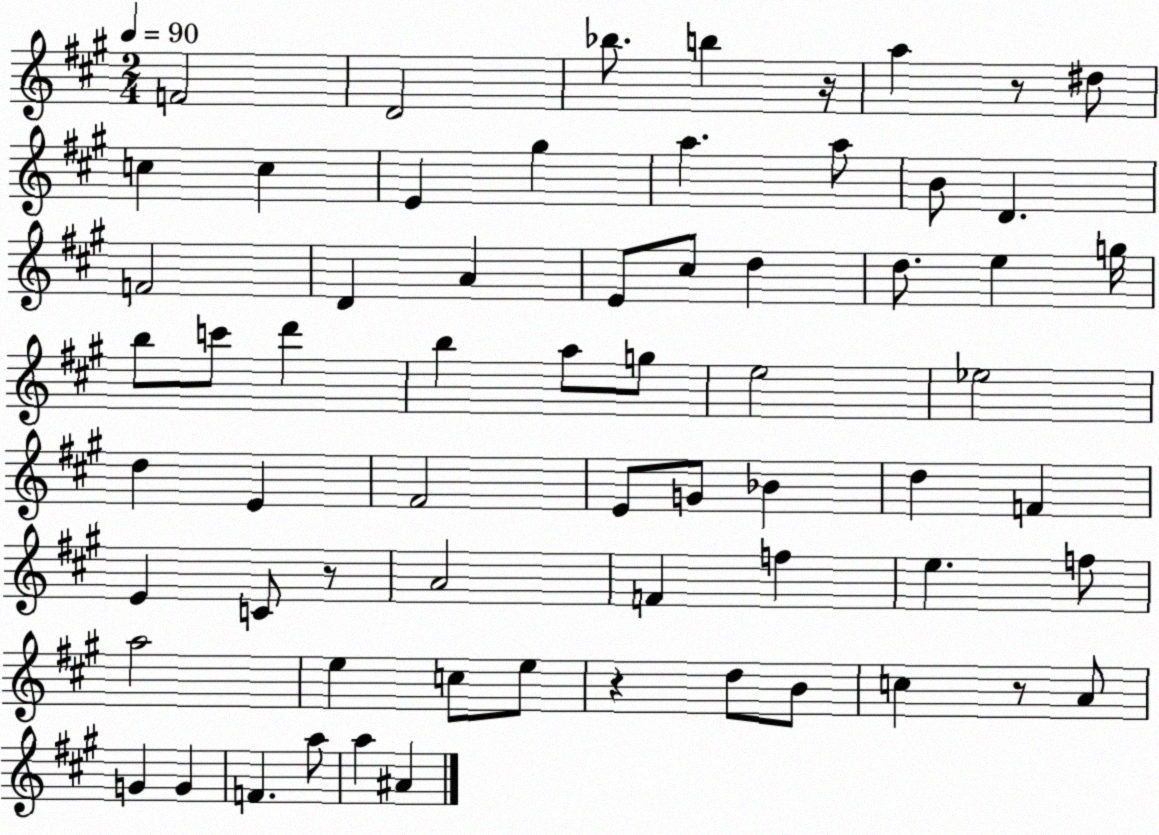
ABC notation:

X:1
T:
M:2/4
L:1/8
Q:1/4=90
K:A
=F4 | D4 | _b3/2 =b2 z/2 | a2 z ^d |
=c2 =c2 | E2 g2 | a3 a | B D3 |
=F4 | D2 A2 | E c d2 | d3/2 e2 =g/2 |
b =c' d'2 | b2 a =g | e4 | _e4 |
d2 E2 | F4 | E =G _B2 | d2 =F2 |
E2 =C z | A4 | =F2 =f2 | e3 =f |
a4 | e2 =c e | z2 d B | =c2 z A |
=G2 =G2 | =F3 a | a2 ^A2 |]